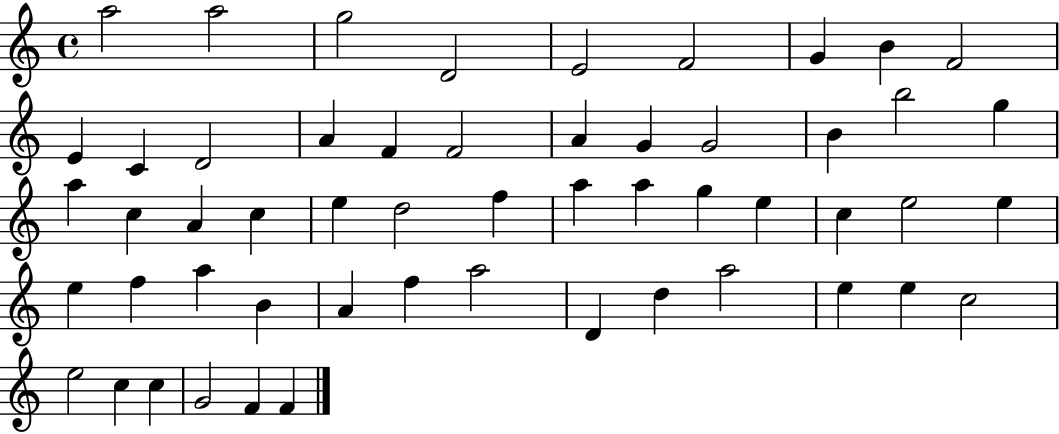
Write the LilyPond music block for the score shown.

{
  \clef treble
  \time 4/4
  \defaultTimeSignature
  \key c \major
  a''2 a''2 | g''2 d'2 | e'2 f'2 | g'4 b'4 f'2 | \break e'4 c'4 d'2 | a'4 f'4 f'2 | a'4 g'4 g'2 | b'4 b''2 g''4 | \break a''4 c''4 a'4 c''4 | e''4 d''2 f''4 | a''4 a''4 g''4 e''4 | c''4 e''2 e''4 | \break e''4 f''4 a''4 b'4 | a'4 f''4 a''2 | d'4 d''4 a''2 | e''4 e''4 c''2 | \break e''2 c''4 c''4 | g'2 f'4 f'4 | \bar "|."
}